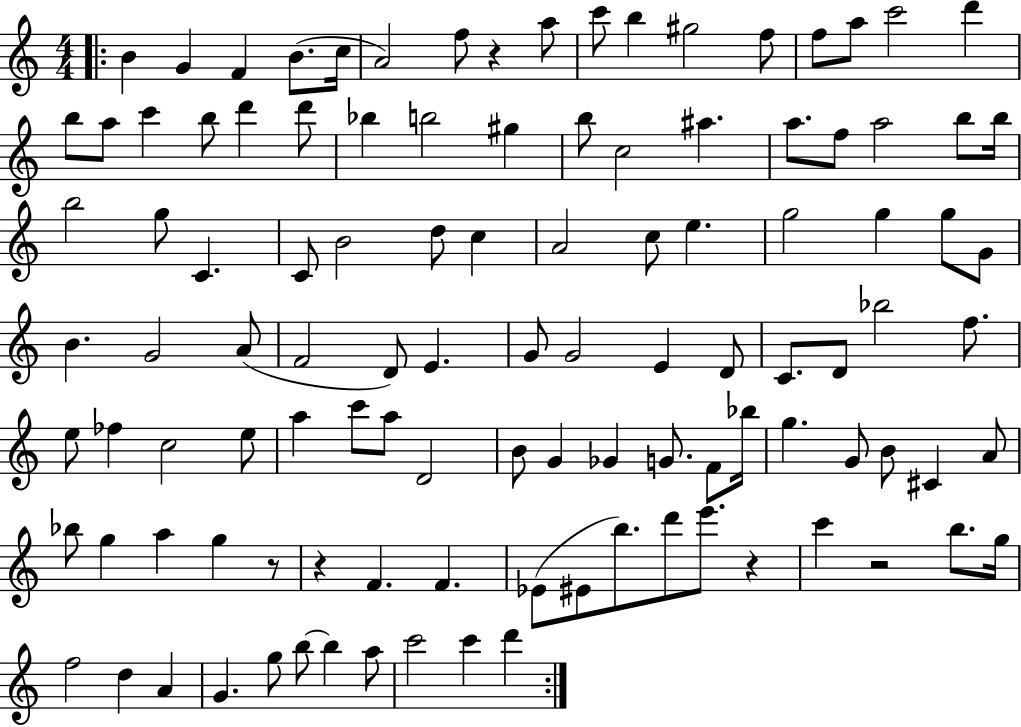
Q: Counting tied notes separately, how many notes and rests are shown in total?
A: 110